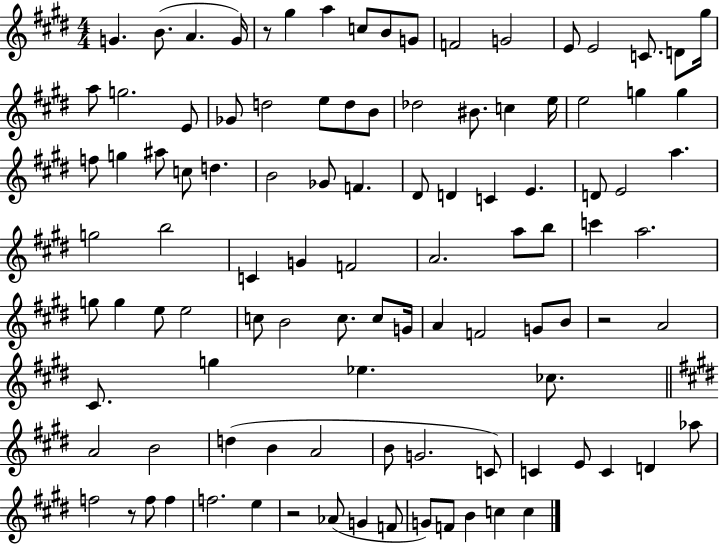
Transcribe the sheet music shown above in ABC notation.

X:1
T:
M:4/4
L:1/8
K:E
=G3 (B3/2 A3 =G/2) | z g2 a2 =c B =G | =F4 =G4 | E E4 =C3/2 =D g/2 |
a =g6 E | _G =d4 e =d B | _d4 ^B3/2 =c2 e/2 | e4 =g2 =g2 |
=f =g2 ^a =c =d3 | B4 _G =F3 | D =D2 =C2 E3 | =D E4 a3 |
=g4 b4 | =C2 =G2 =F4 | A6 a b | =c'2 a6 |
=g =g2 e e4 | =c B4 =c3/2 =c =G/2 | A2 =F4 =G B | z4 A4 |
C3/2 =g2 _e3 _c3/2 ||
K:E
A4 B4 | (=d2 B2 A4 | B =G6 =C) | =C2 E =C2 =D2 _a |
=f4 z =f =f2 | =f6 e2 | z4 (_A =G2 =F | =G) =F B2 =c2 =c2 |]